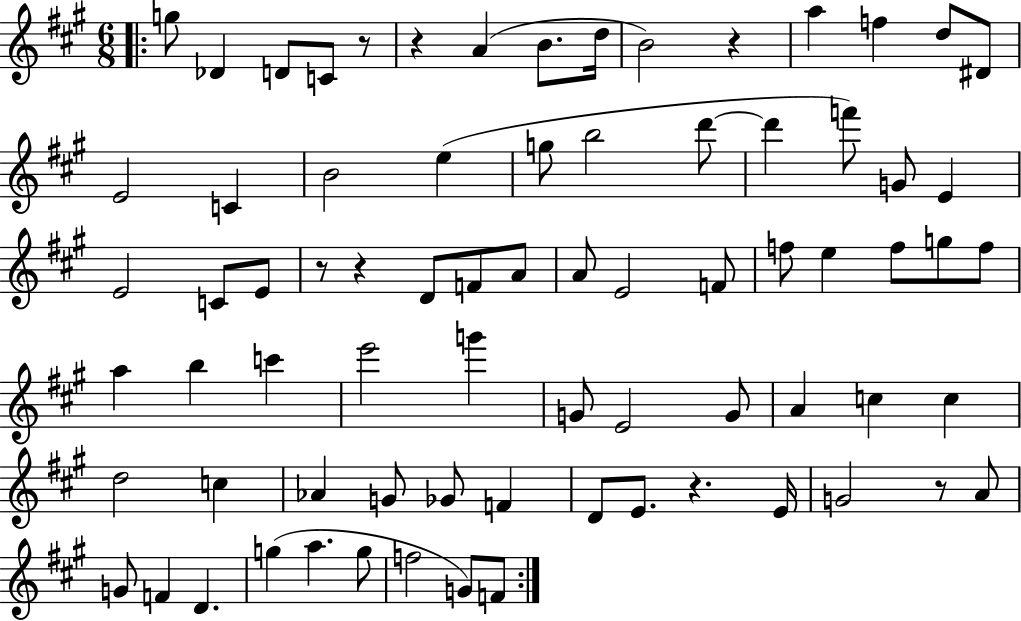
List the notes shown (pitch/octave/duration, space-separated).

G5/e Db4/q D4/e C4/e R/e R/q A4/q B4/e. D5/s B4/h R/q A5/q F5/q D5/e D#4/e E4/h C4/q B4/h E5/q G5/e B5/h D6/e D6/q F6/e G4/e E4/q E4/h C4/e E4/e R/e R/q D4/e F4/e A4/e A4/e E4/h F4/e F5/e E5/q F5/e G5/e F5/e A5/q B5/q C6/q E6/h G6/q G4/e E4/h G4/e A4/q C5/q C5/q D5/h C5/q Ab4/q G4/e Gb4/e F4/q D4/e E4/e. R/q. E4/s G4/h R/e A4/e G4/e F4/q D4/q. G5/q A5/q. G5/e F5/h G4/e F4/e